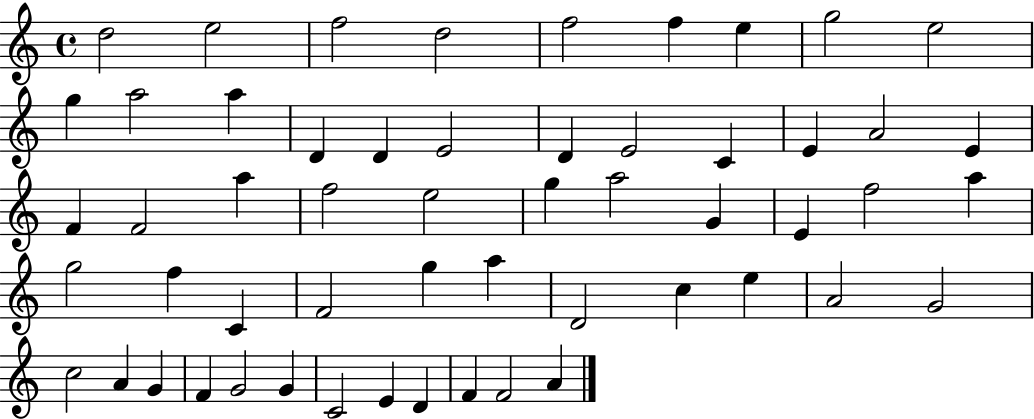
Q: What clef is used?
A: treble